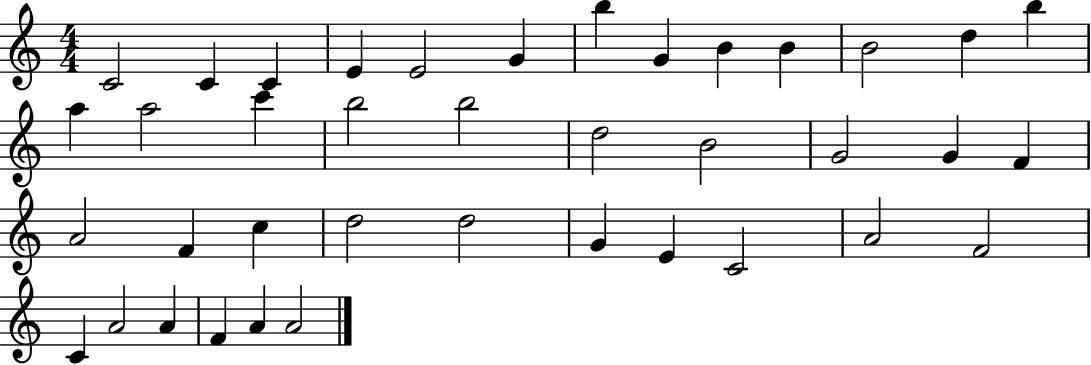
C4/h C4/q C4/q E4/q E4/h G4/q B5/q G4/q B4/q B4/q B4/h D5/q B5/q A5/q A5/h C6/q B5/h B5/h D5/h B4/h G4/h G4/q F4/q A4/h F4/q C5/q D5/h D5/h G4/q E4/q C4/h A4/h F4/h C4/q A4/h A4/q F4/q A4/q A4/h